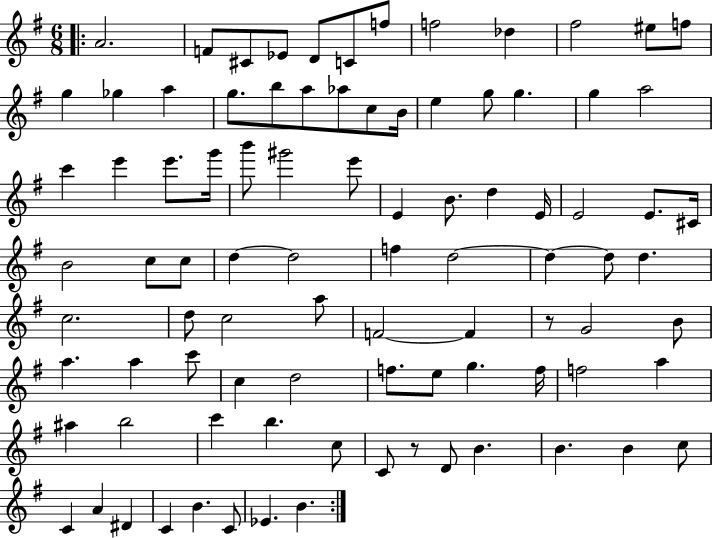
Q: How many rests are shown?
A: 2